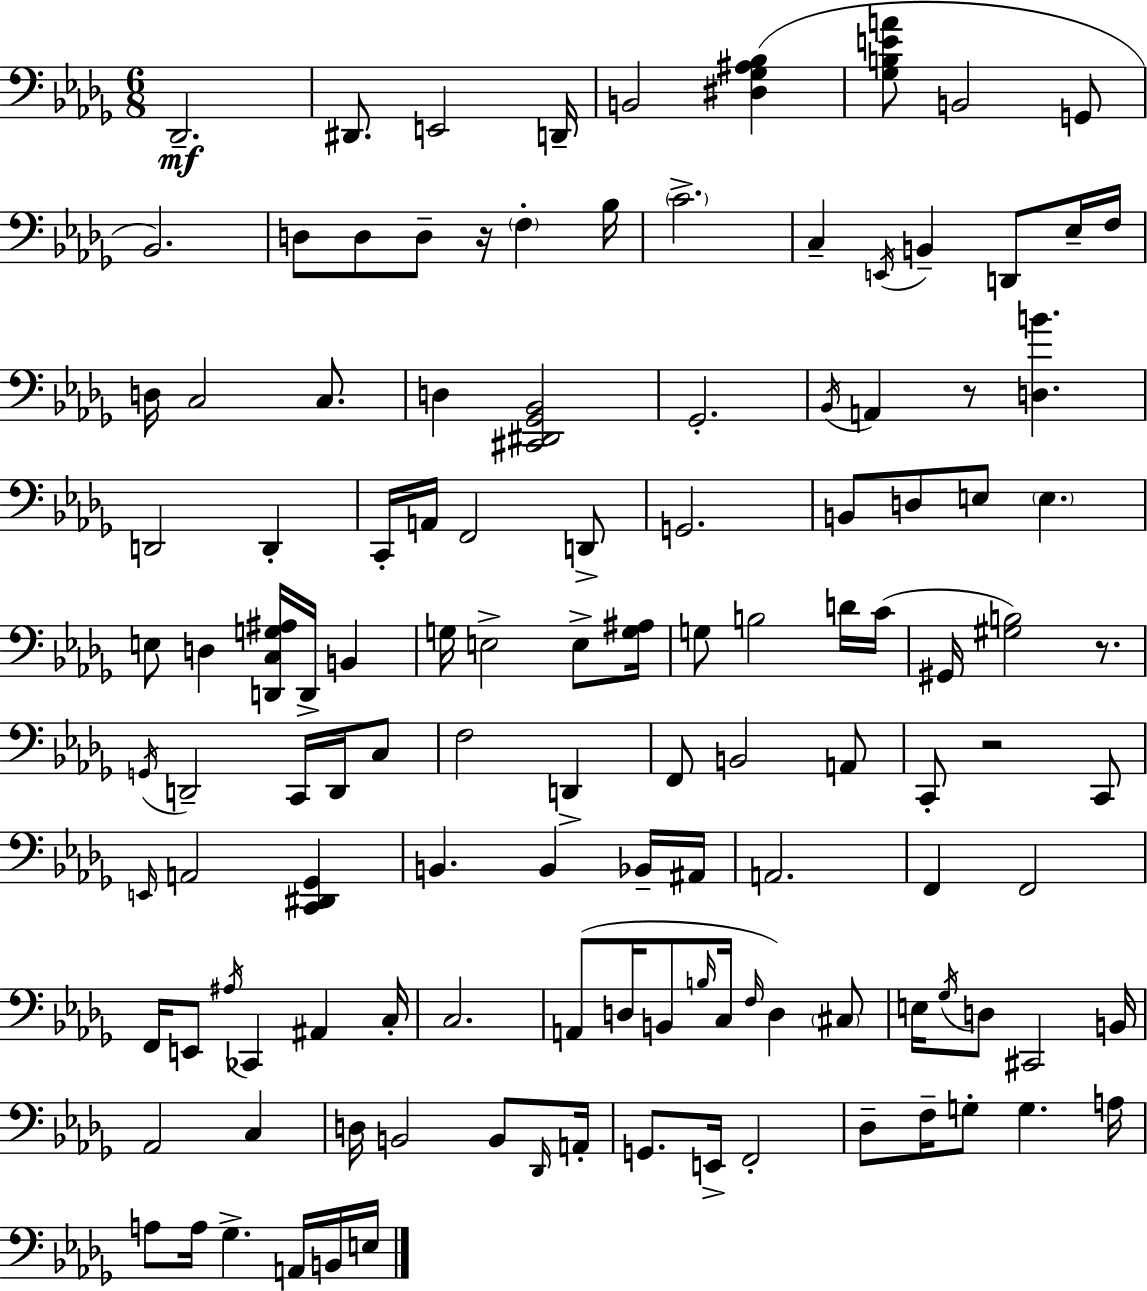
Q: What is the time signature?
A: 6/8